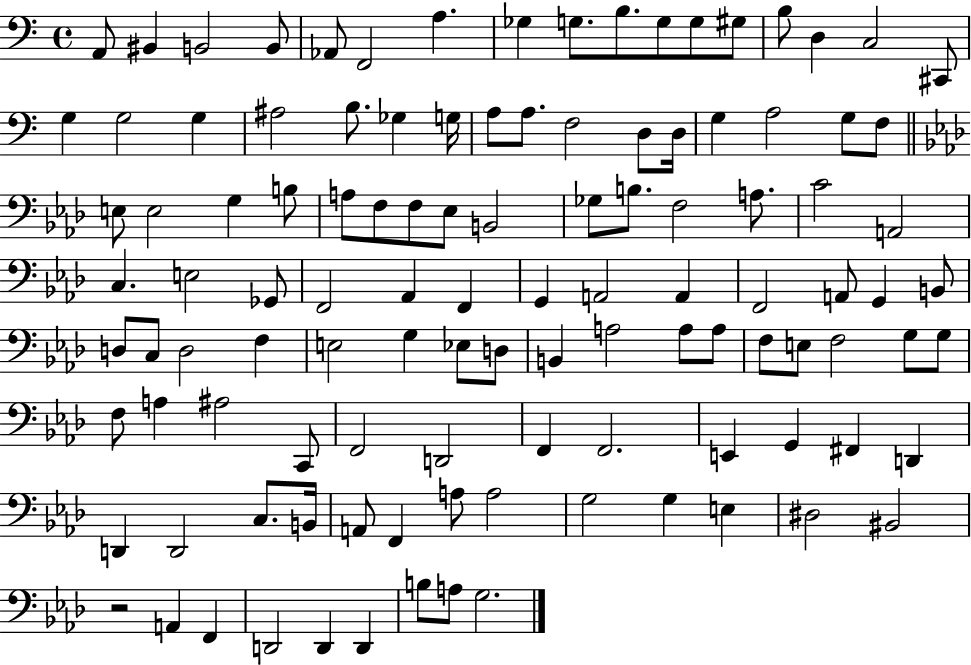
{
  \clef bass
  \time 4/4
  \defaultTimeSignature
  \key c \major
  a,8 bis,4 b,2 b,8 | aes,8 f,2 a4. | ges4 g8. b8. g8 g8 gis8 | b8 d4 c2 cis,8 | \break g4 g2 g4 | ais2 b8. ges4 g16 | a8 a8. f2 d8 d16 | g4 a2 g8 f8 | \break \bar "||" \break \key f \minor e8 e2 g4 b8 | a8 f8 f8 ees8 b,2 | ges8 b8. f2 a8. | c'2 a,2 | \break c4. e2 ges,8 | f,2 aes,4 f,4 | g,4 a,2 a,4 | f,2 a,8 g,4 b,8 | \break d8 c8 d2 f4 | e2 g4 ees8 d8 | b,4 a2 a8 a8 | f8 e8 f2 g8 g8 | \break f8 a4 ais2 c,8 | f,2 d,2 | f,4 f,2. | e,4 g,4 fis,4 d,4 | \break d,4 d,2 c8. b,16 | a,8 f,4 a8 a2 | g2 g4 e4 | dis2 bis,2 | \break r2 a,4 f,4 | d,2 d,4 d,4 | b8 a8 g2. | \bar "|."
}